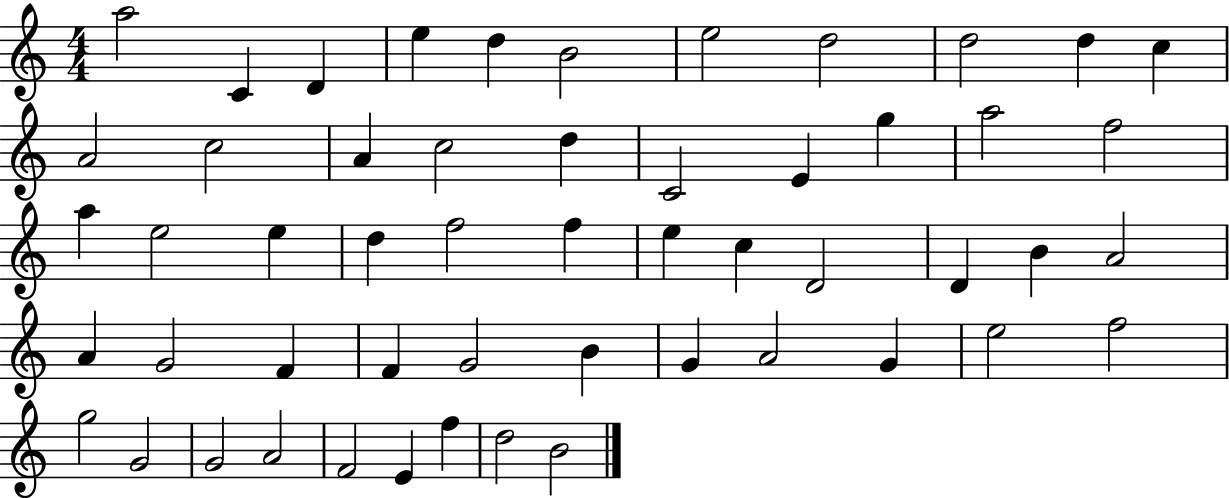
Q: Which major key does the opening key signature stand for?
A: C major